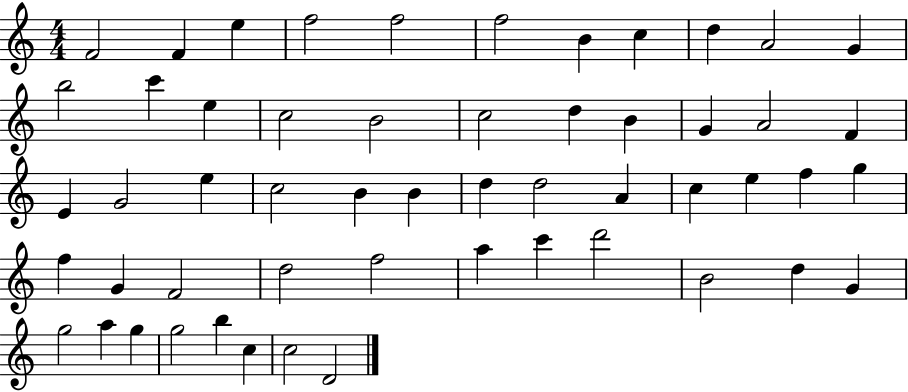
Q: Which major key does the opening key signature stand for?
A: C major